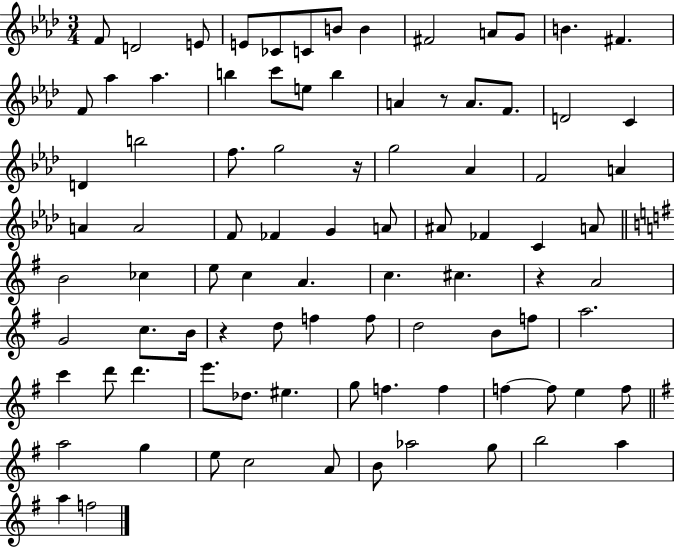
{
  \clef treble
  \numericTimeSignature
  \time 3/4
  \key aes \major
  f'8 d'2 e'8 | e'8 ces'8 c'8 b'8 b'4 | fis'2 a'8 g'8 | b'4. fis'4. | \break f'8 aes''4 aes''4. | b''4 c'''8 e''8 b''4 | a'4 r8 a'8. f'8. | d'2 c'4 | \break d'4 b''2 | f''8. g''2 r16 | g''2 aes'4 | f'2 a'4 | \break a'4 a'2 | f'8 fes'4 g'4 a'8 | ais'8 fes'4 c'4 a'8 | \bar "||" \break \key g \major b'2 ces''4 | e''8 c''4 a'4. | c''4. cis''4. | r4 a'2 | \break g'2 c''8. b'16 | r4 d''8 f''4 f''8 | d''2 b'8 f''8 | a''2. | \break c'''4 d'''8 d'''4. | e'''8. des''8. eis''4. | g''8 f''4. f''4 | f''4~ f''8 e''4 f''8 | \break \bar "||" \break \key g \major a''2 g''4 | e''8 c''2 a'8 | b'8 aes''2 g''8 | b''2 a''4 | \break a''4 f''2 | \bar "|."
}